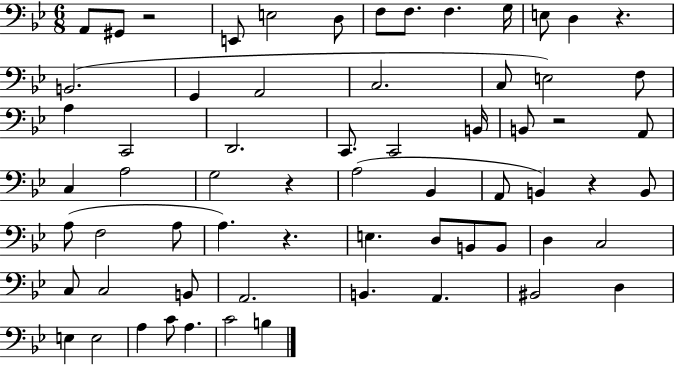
{
  \clef bass
  \numericTimeSignature
  \time 6/8
  \key bes \major
  a,8 gis,8 r2 | e,8 e2 d8 | f8 f8. f4. g16 | e8 d4 r4. | \break b,2.( | g,4 a,2 | c2. | c8 e2) f8 | \break a4 c,2 | d,2. | c,8. c,2 b,16 | b,8 r2 a,8 | \break c4 a2 | g2 r4 | a2( bes,4 | a,8 b,4) r4 b,8 | \break a8( f2 a8 | a4.) r4. | e4. d8 b,8 b,8 | d4 c2 | \break c8 c2 b,8 | a,2. | b,4. a,4. | bis,2 d4 | \break e4 e2 | a4 c'8 a4. | c'2 b4 | \bar "|."
}